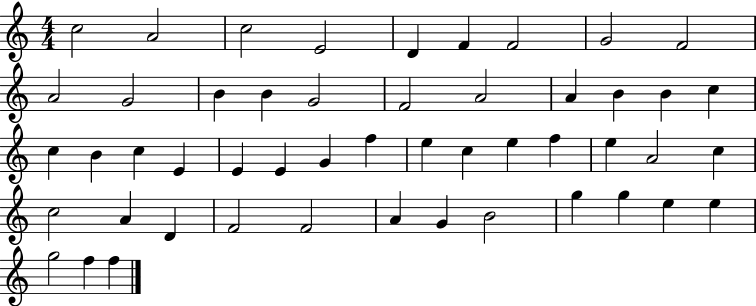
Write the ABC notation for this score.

X:1
T:
M:4/4
L:1/8
K:C
c4 A4 | c4 E4 | D2 F2 F4 | G4 F4 |
A4 G4 | B2 B2 G4 | F4 A4 | A2 B2 B2 c2 |
c2 B2 c2 E2 | E2 E2 G2 f2 | e2 c2 e2 f2 | e2 A4 c2 |
c4 A2 D2 | F4 F4 | A2 G2 B4 | g2 g2 e2 e2 |
g4 f2 f2 |]